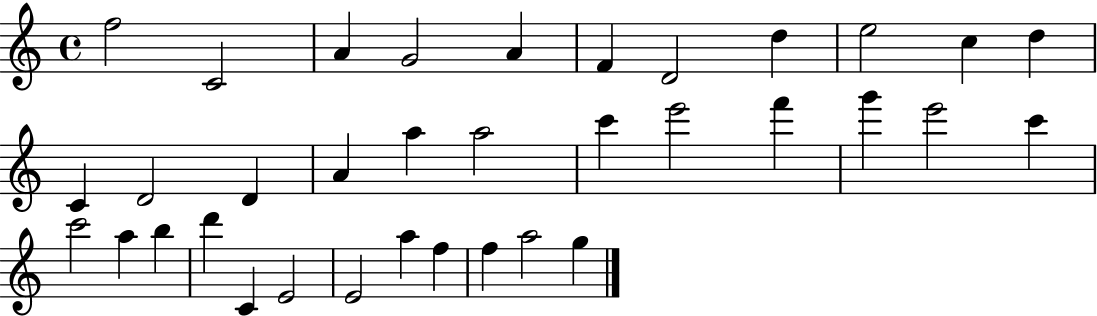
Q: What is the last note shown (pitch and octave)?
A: G5